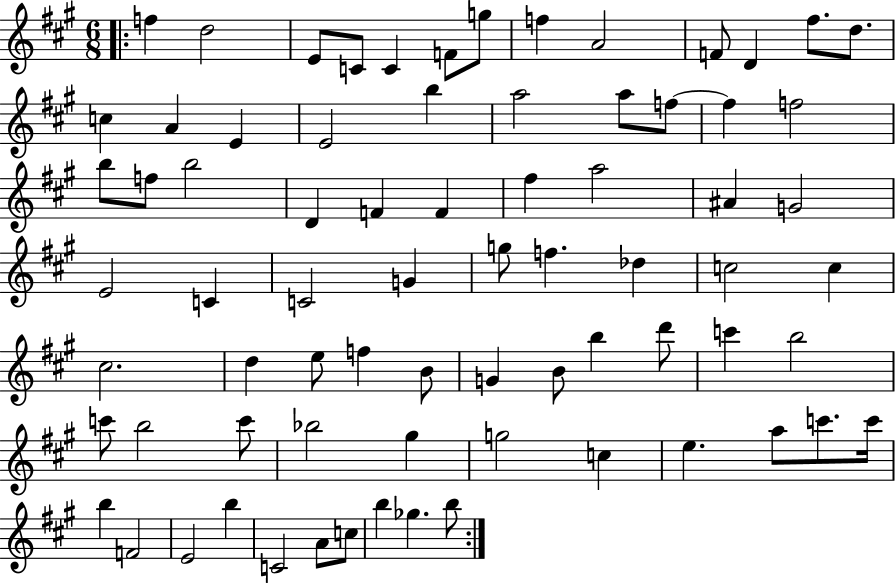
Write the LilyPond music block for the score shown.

{
  \clef treble
  \numericTimeSignature
  \time 6/8
  \key a \major
  \repeat volta 2 { \bar ".|:" f''4 d''2 | e'8 c'8 c'4 f'8 g''8 | f''4 a'2 | f'8 d'4 fis''8. d''8. | \break c''4 a'4 e'4 | e'2 b''4 | a''2 a''8 f''8~ | f''4 f''2 | \break b''8 f''8 b''2 | d'4 f'4 f'4 | fis''4 a''2 | ais'4 g'2 | \break e'2 c'4 | c'2 g'4 | g''8 f''4. des''4 | c''2 c''4 | \break cis''2. | d''4 e''8 f''4 b'8 | g'4 b'8 b''4 d'''8 | c'''4 b''2 | \break c'''8 b''2 c'''8 | bes''2 gis''4 | g''2 c''4 | e''4. a''8 c'''8. c'''16 | \break b''4 f'2 | e'2 b''4 | c'2 a'8 c''8 | b''4 ges''4. b''8 | \break }
}